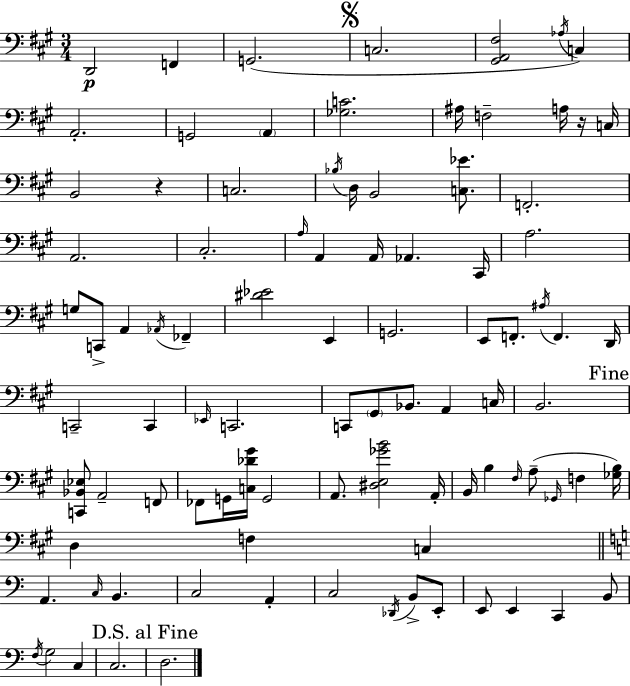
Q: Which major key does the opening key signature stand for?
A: A major